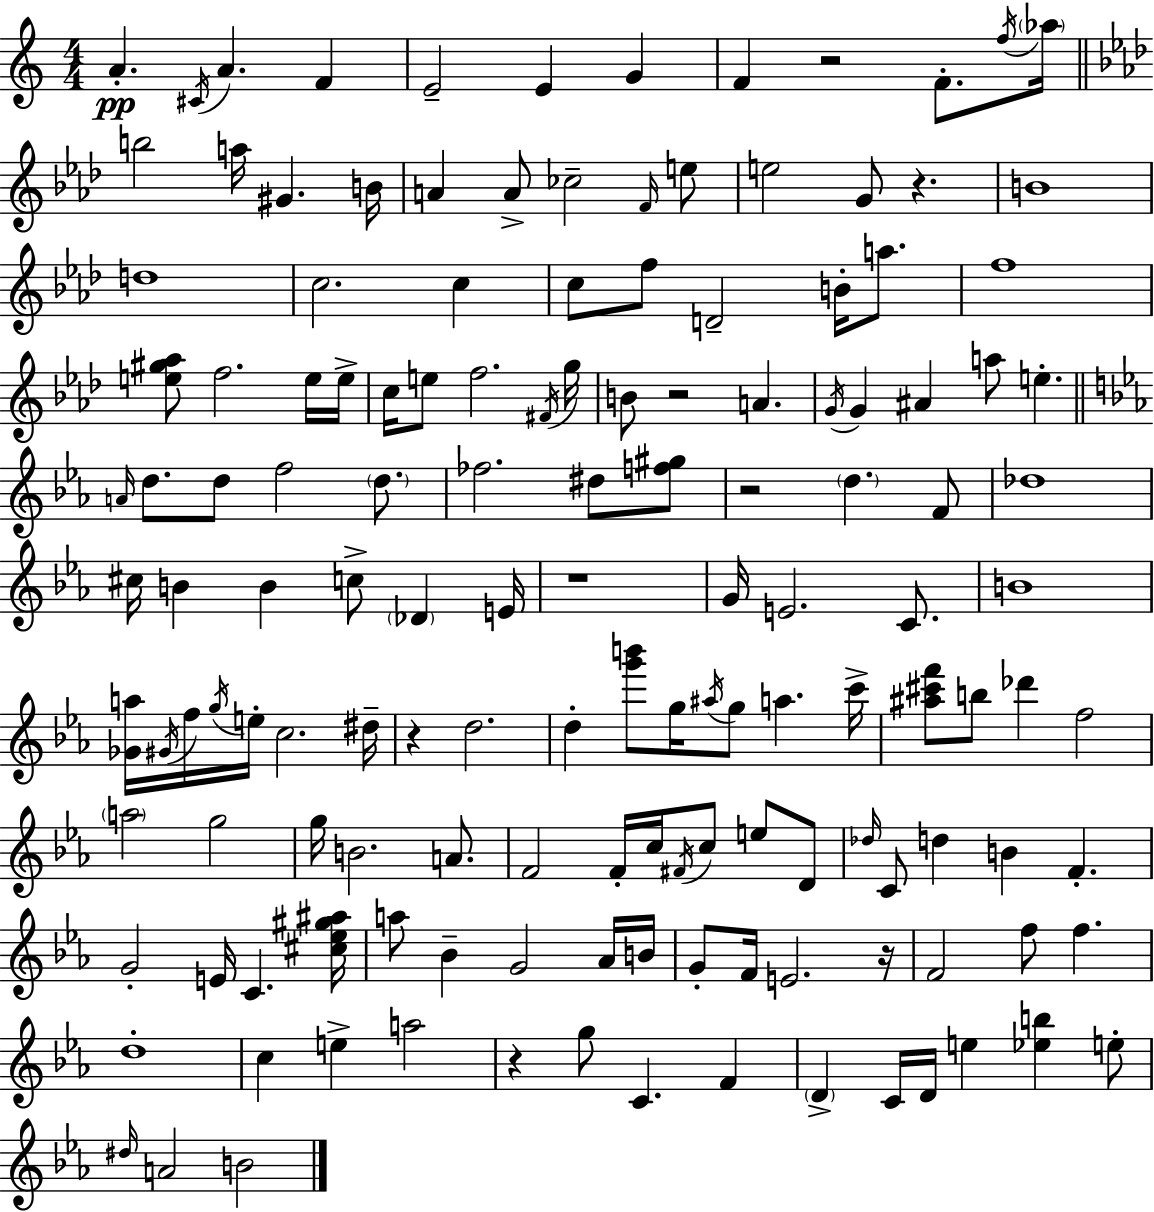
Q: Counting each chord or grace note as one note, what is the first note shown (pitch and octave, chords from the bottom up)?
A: A4